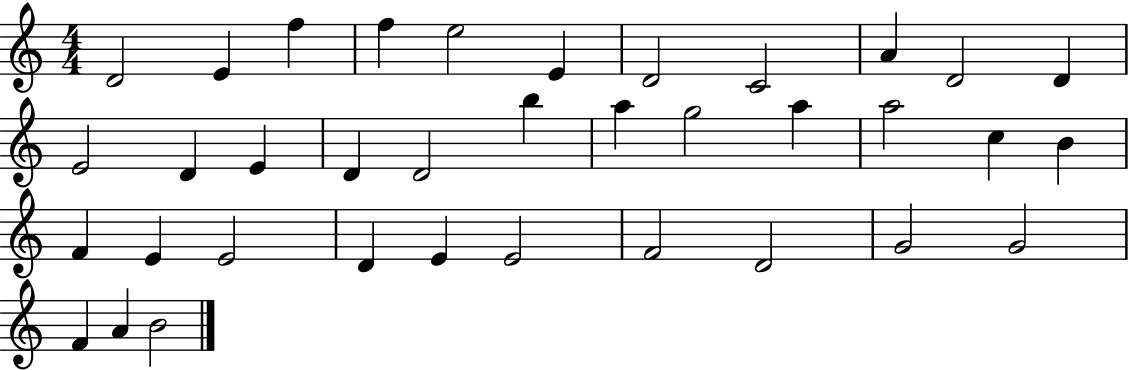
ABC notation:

X:1
T:
M:4/4
L:1/8
K:C
D4 E2 f2 | f2 e4 E2 | D4 C4 | A2 D4 D2 |
E4 D2 E2 | D2 D4 b2 | a2 g4 a2 | a4 c2 B2 |
F2 E2 E4 | D2 E2 E4 | F4 D4 | G4 G4 |
F2 A2 B4 |]